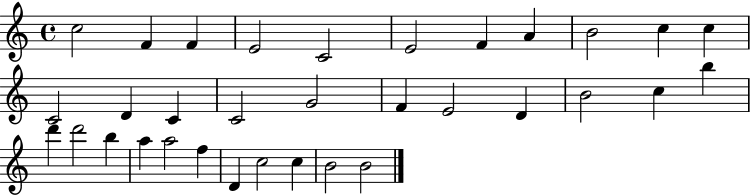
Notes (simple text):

C5/h F4/q F4/q E4/h C4/h E4/h F4/q A4/q B4/h C5/q C5/q C4/h D4/q C4/q C4/h G4/h F4/q E4/h D4/q B4/h C5/q B5/q D6/q D6/h B5/q A5/q A5/h F5/q D4/q C5/h C5/q B4/h B4/h